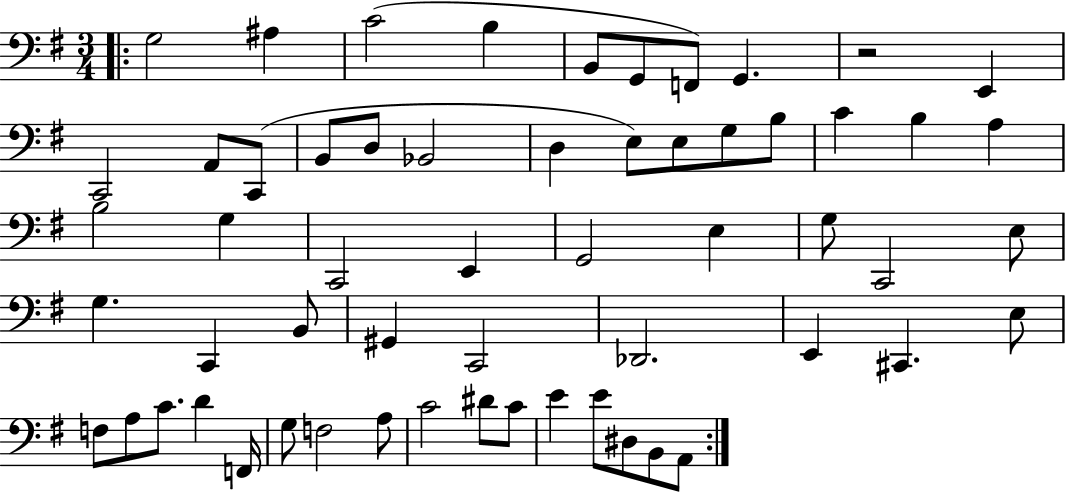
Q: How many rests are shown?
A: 1